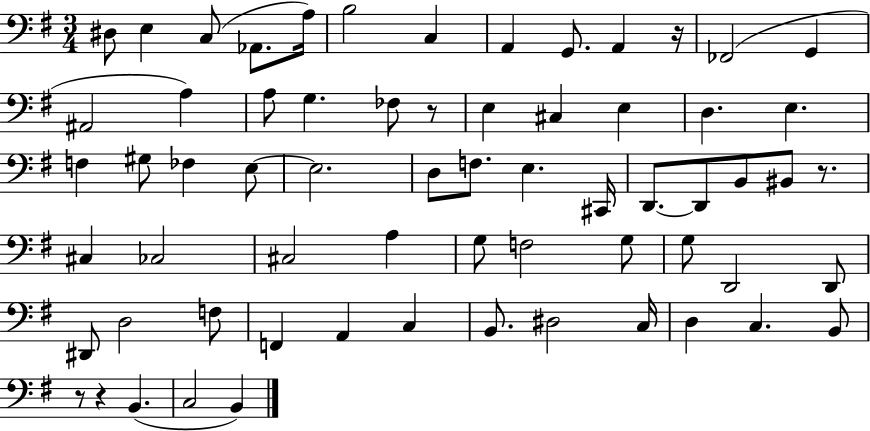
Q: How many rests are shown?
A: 5